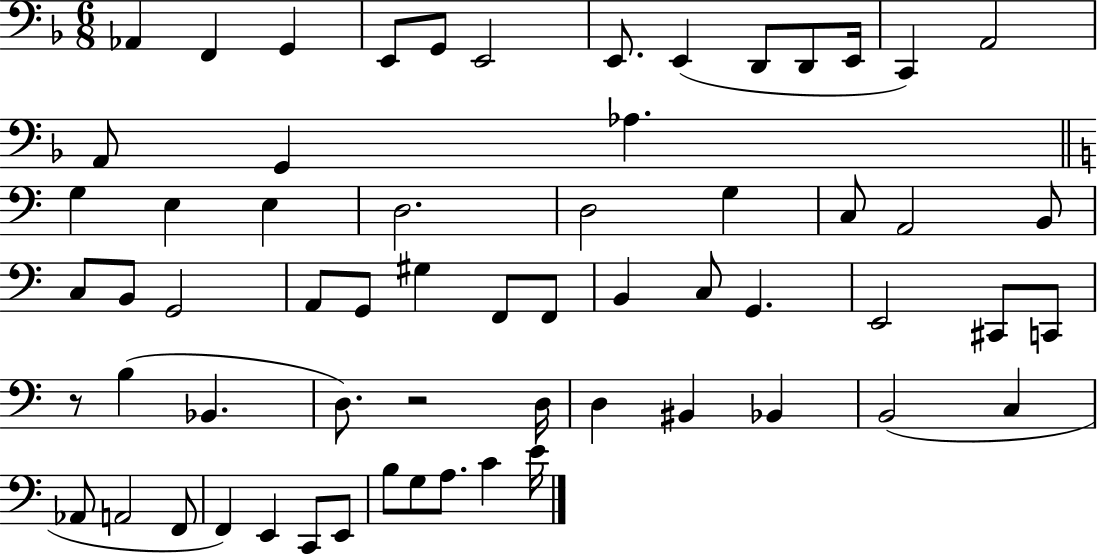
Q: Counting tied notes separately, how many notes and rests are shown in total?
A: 62